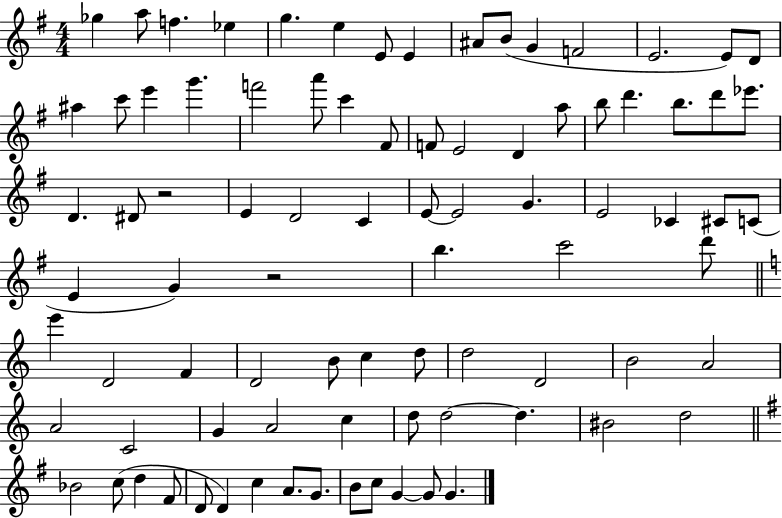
X:1
T:
M:4/4
L:1/8
K:G
_g2 a =f3 _e2 | g3 e2 E E2 | ^A (B G2 =F4 | E6 E) D |
^a2 c' e'2 g'3 | =f'4 a' c'2 ^F | =F E4 D2 a | b d'3 b3/2 d' _e'3/2 |
D3 ^D z4 | E2 D4 C2 | E- E4 G3 | E4 _C2 ^C (=C |
E2 G2) z4 | b3 c'4 d' ||
K:C
e'2 D4 F2 | D4 B c2 d | d4 D4 | B4 A4 |
A4 C4 | G2 A4 c2 | d d4- d3 | ^B4 d4 ||
K:G
_B4 (c d2 F | D D2) c2 A3/2 G3/2 | B c G2- G G3 |]